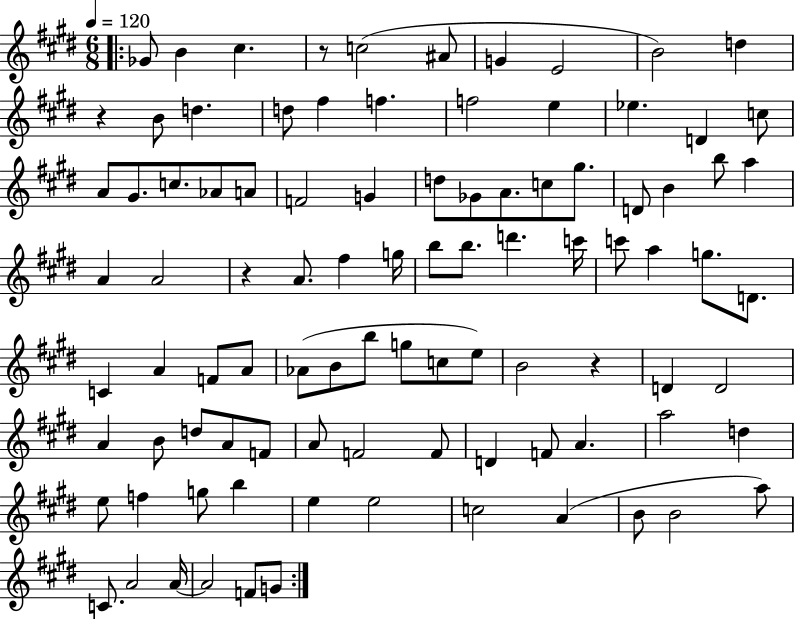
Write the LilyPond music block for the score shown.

{
  \clef treble
  \numericTimeSignature
  \time 6/8
  \key e \major
  \tempo 4 = 120
  \repeat volta 2 { \bar ".|:" ges'8 b'4 cis''4. | r8 c''2( ais'8 | g'4 e'2 | b'2) d''4 | \break r4 b'8 d''4. | d''8 fis''4 f''4. | f''2 e''4 | ees''4. d'4 c''8 | \break a'8 gis'8. c''8. aes'8 a'8 | f'2 g'4 | d''8 ges'8 a'8. c''8 gis''8. | d'8 b'4 b''8 a''4 | \break a'4 a'2 | r4 a'8. fis''4 g''16 | b''8 b''8. d'''4. c'''16 | c'''8 a''4 g''8. d'8. | \break c'4 a'4 f'8 a'8 | aes'8( b'8 b''8 g''8 c''8 e''8) | b'2 r4 | d'4 d'2 | \break a'4 b'8 d''8 a'8 f'8 | a'8 f'2 f'8 | d'4 f'8 a'4. | a''2 d''4 | \break e''8 f''4 g''8 b''4 | e''4 e''2 | c''2 a'4( | b'8 b'2 a''8) | \break c'8. a'2 a'16~ | a'2 f'8 g'8 | }
}